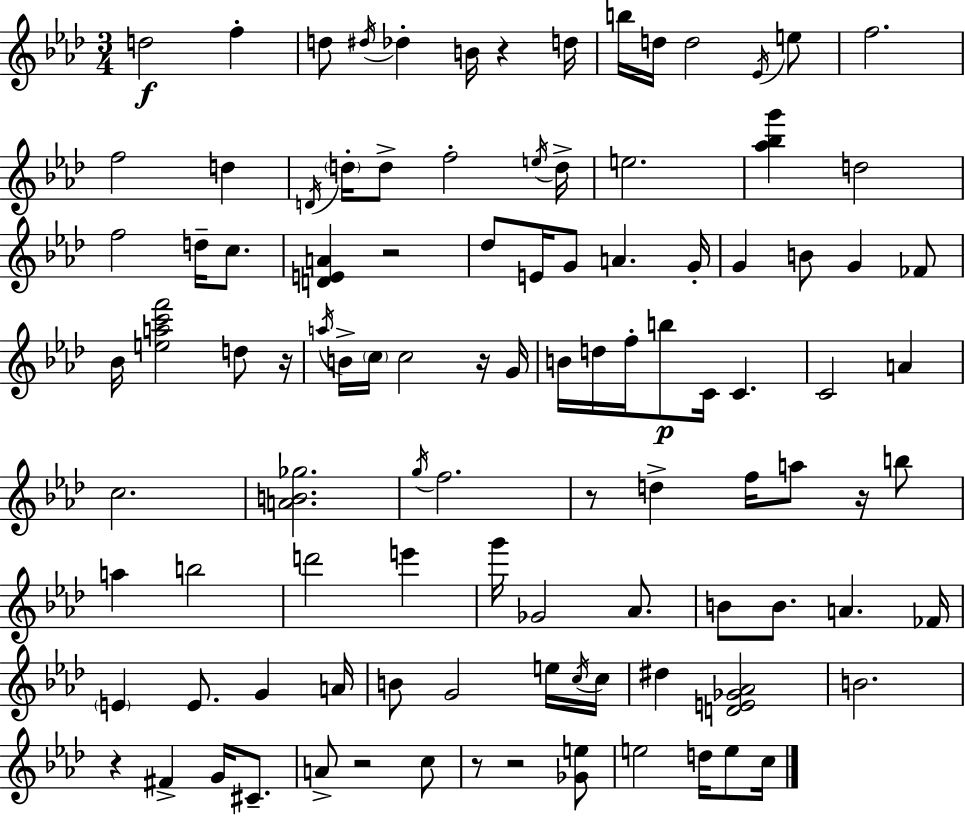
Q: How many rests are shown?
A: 10